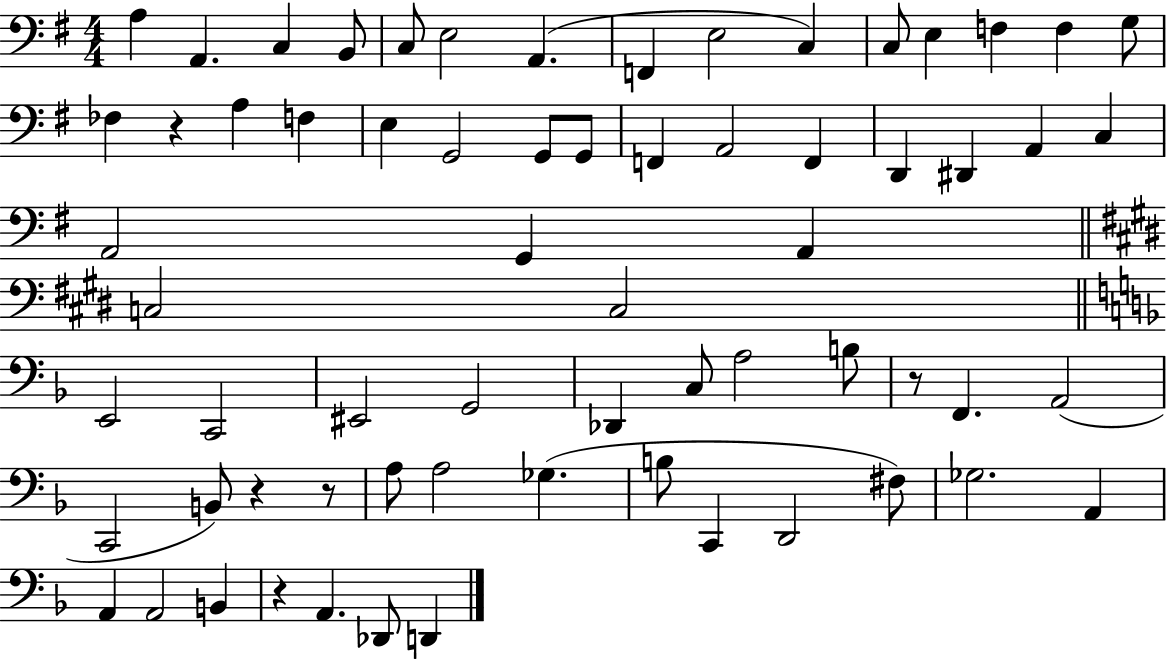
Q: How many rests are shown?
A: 5